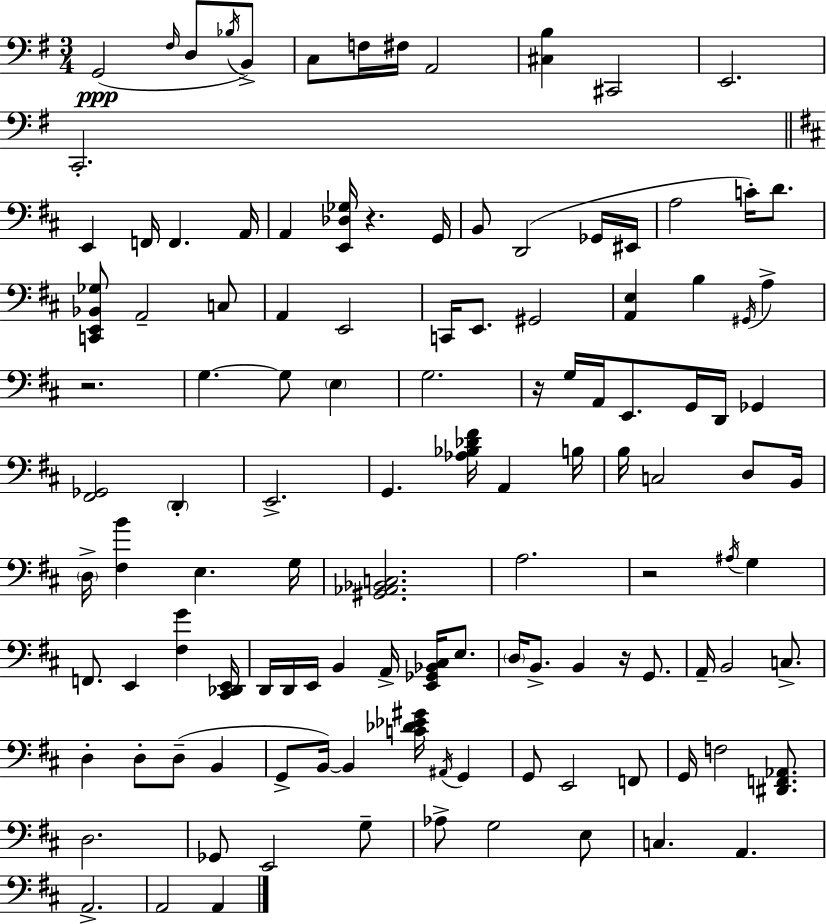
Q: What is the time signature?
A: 3/4